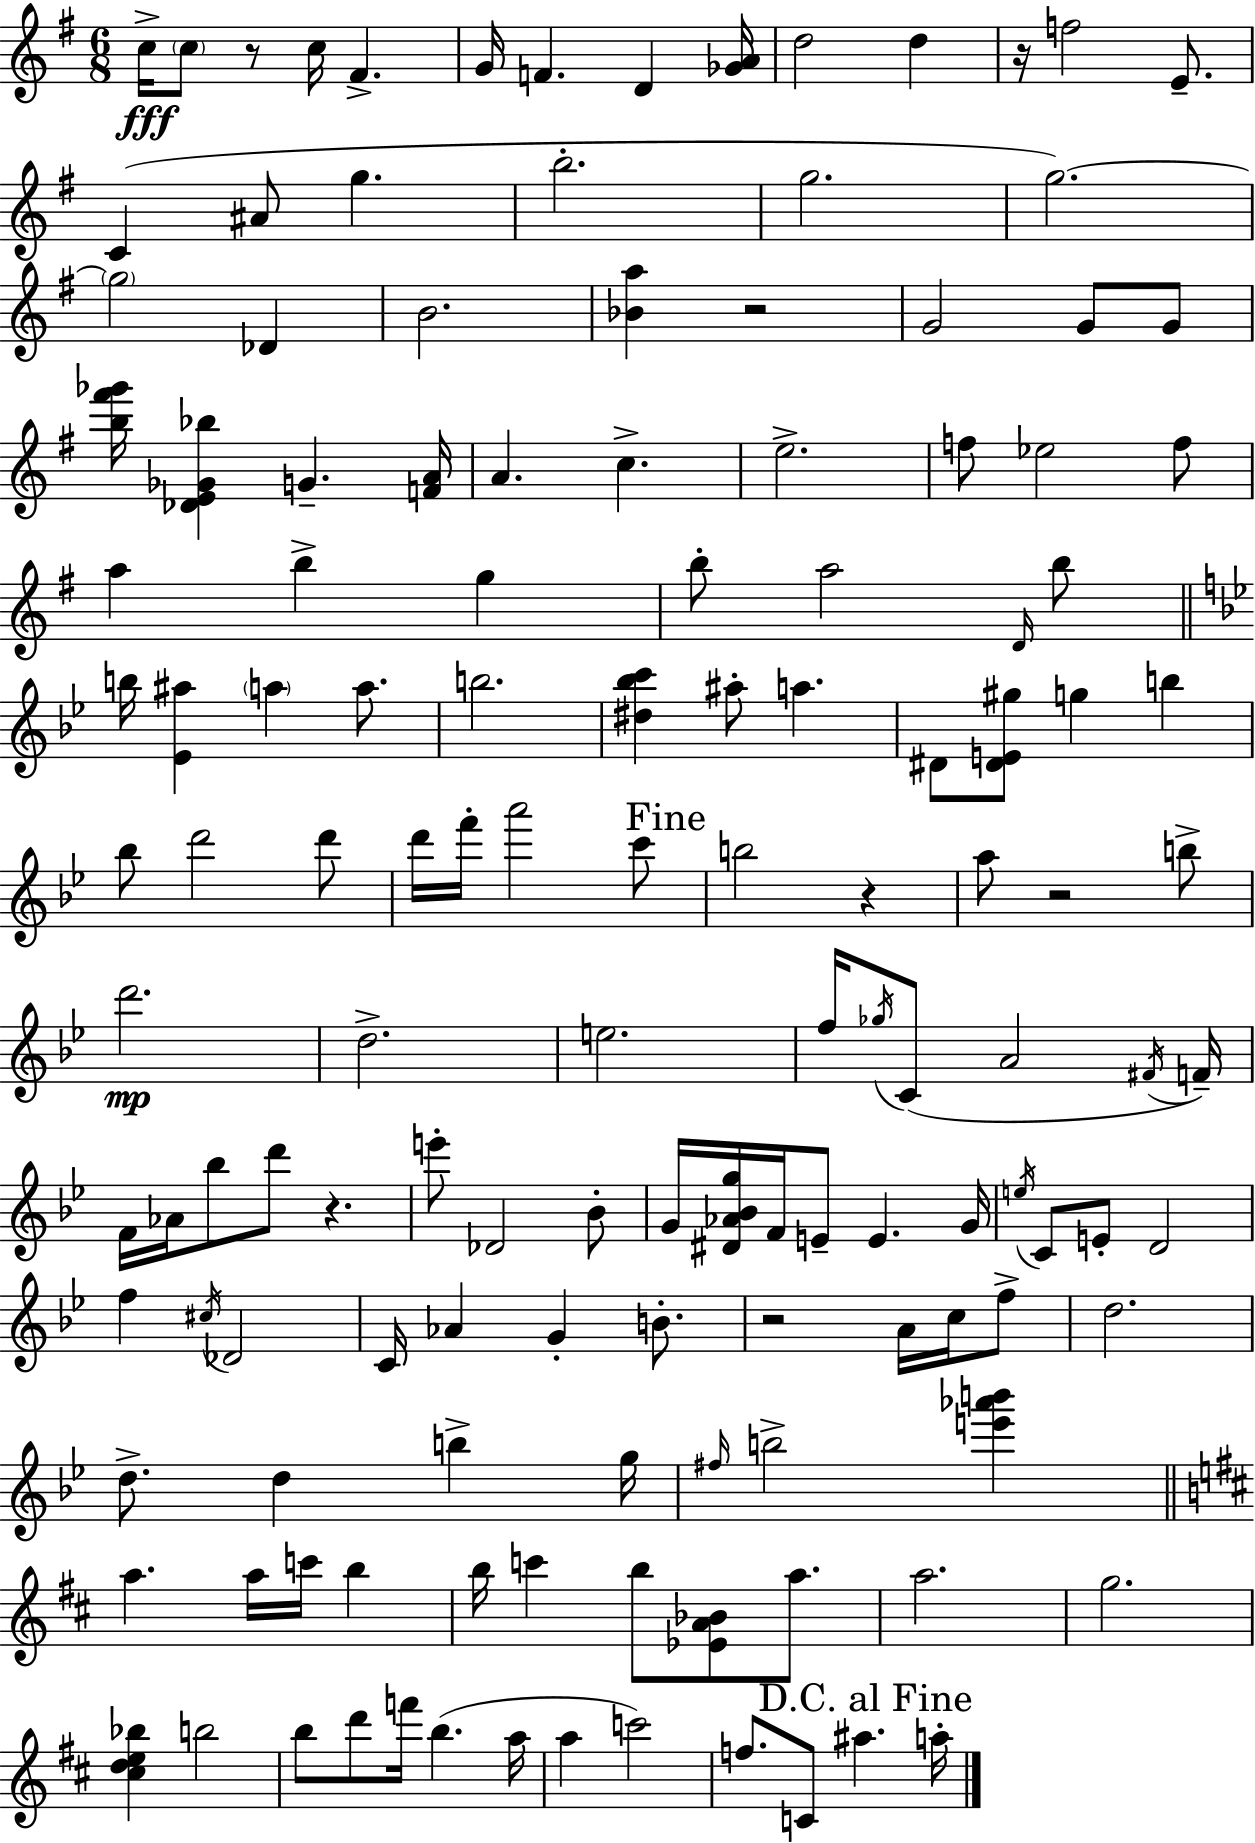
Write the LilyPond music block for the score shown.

{
  \clef treble
  \numericTimeSignature
  \time 6/8
  \key g \major
  c''16->\fff \parenthesize c''8 r8 c''16 fis'4.-> | g'16 f'4. d'4 <ges' a'>16 | d''2 d''4 | r16 f''2 e'8.-- | \break c'4( ais'8 g''4. | b''2.-. | g''2. | g''2.~) | \break \parenthesize g''2 des'4 | b'2. | <bes' a''>4 r2 | g'2 g'8 g'8 | \break <b'' fis''' ges'''>16 <des' e' ges' bes''>4 g'4.-- <f' a'>16 | a'4. c''4.-> | e''2.-> | f''8 ees''2 f''8 | \break a''4 b''4-> g''4 | b''8-. a''2 \grace { d'16 } b''8 | \bar "||" \break \key bes \major b''16 <ees' ais''>4 \parenthesize a''4 a''8. | b''2. | <dis'' bes'' c'''>4 ais''8-. a''4. | dis'8 <dis' e' gis''>8 g''4 b''4 | \break bes''8 d'''2 d'''8 | d'''16 f'''16-. a'''2 c'''8 | \once \override Score.RehearsalMark.break-visibility = #begin-of-line-invisible \once \override Score.RehearsalMark.self-alignment-X = #RIGHT \mark "Fine" b''2 r4 | a''8 r2 b''8-> | \break d'''2.\mp | d''2.-> | e''2. | f''16 \acciaccatura { ges''16 } c'8( a'2 \acciaccatura { fis'16 } f'16--) | \break f'16 aes'16 bes''8 d'''8 r4. | e'''8-. des'2 bes'8-. | g'16 <dis' aes' bes' g''>16 f'16 e'8-- e'4. g'16 | \acciaccatura { e''16 } c'8 e'8-. d'2 | \break f''4 \acciaccatura { cis''16 } des'2 | c'16 aes'4 g'4-. b'8.-. | r2 a'16 c''16 f''8-> | d''2. | \break d''8.-> d''4 b''4-> g''16 | \grace { fis''16 } b''2-> <e''' aes''' b'''>4 | \bar "||" \break \key b \minor a''4. a''16 c'''16 b''4 | b''16 c'''4 b''8 <ees' a' bes'>8 a''8. | a''2. | g''2. | \break <cis'' d'' e'' bes''>4 b''2 | b''8 d'''8 f'''16 b''4.( a''16 | a''4 c'''2) | f''8. c'8 ais''4. a''16-. | \break \once \override Score.RehearsalMark.break-visibility = #begin-of-line-invisible \once \override Score.RehearsalMark.self-alignment-X = #RIGHT \mark "D.C. al Fine" \bar "|."
}